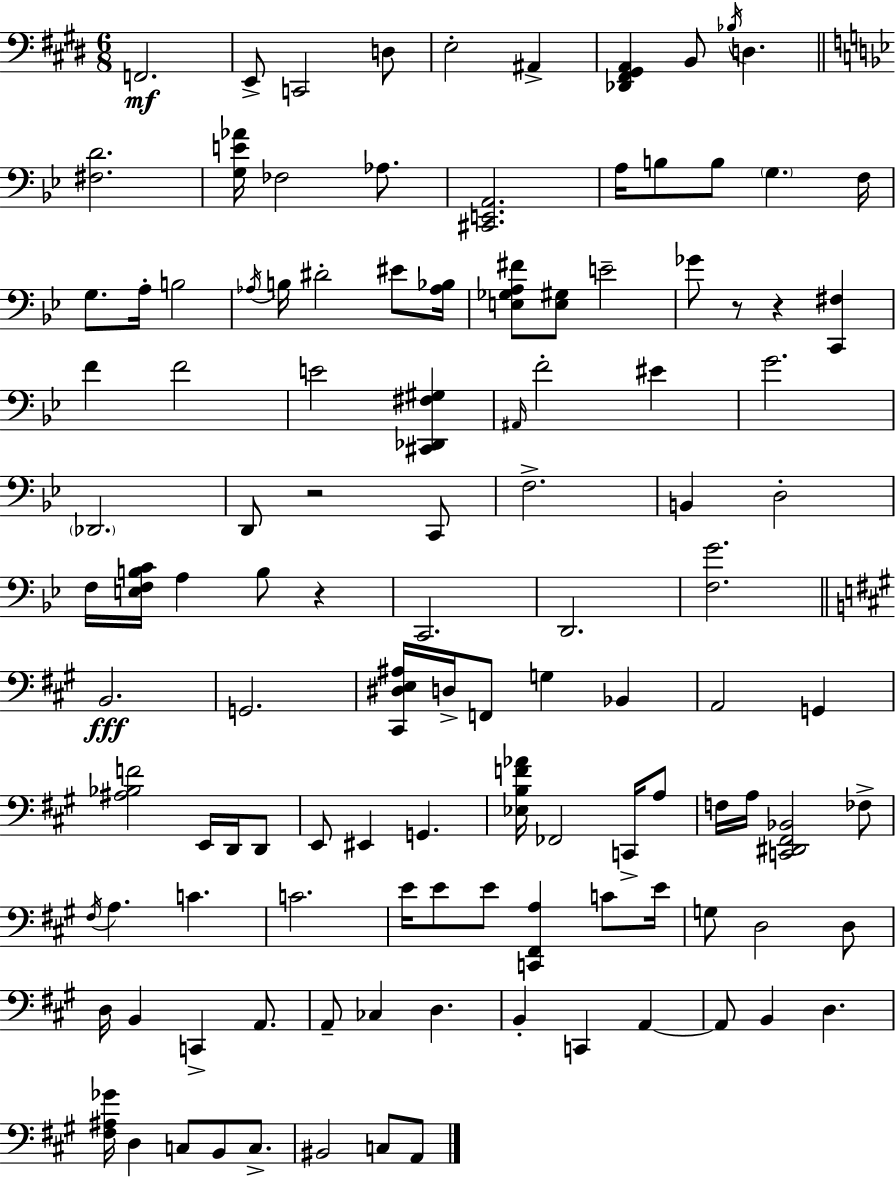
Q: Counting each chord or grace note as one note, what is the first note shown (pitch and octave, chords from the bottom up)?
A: F2